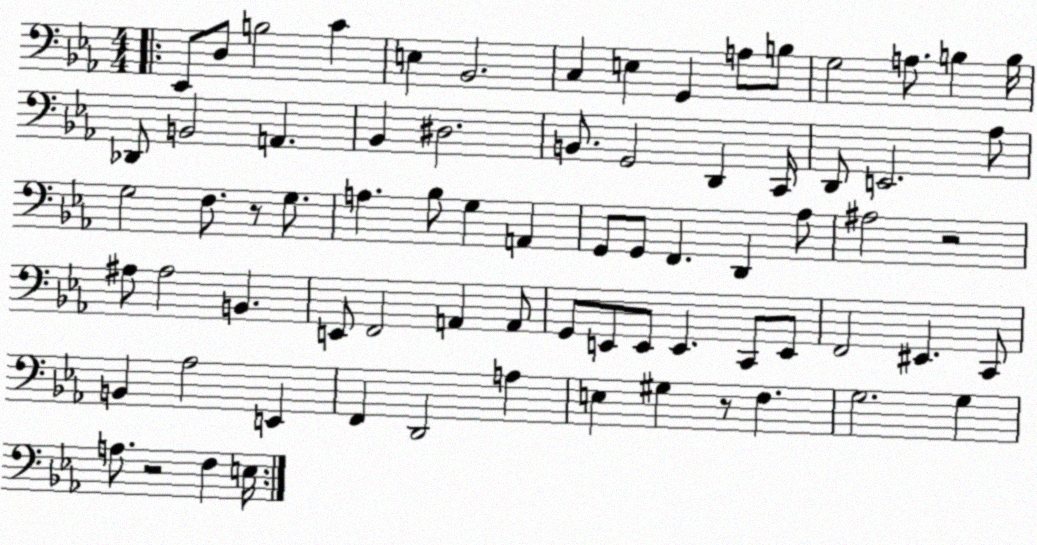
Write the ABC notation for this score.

X:1
T:
M:4/4
L:1/8
K:Eb clef=bass
|: E,, D, =B,4 C2 | =E,2 B,,6 | C,2 =E,2 G,,2 =A, =B, | G,4 =A,3/2 =B,2 =B,/2 |
_D,, =B,,4 =A,,3 | B,,2 ^D,6 | =B,,3/2 G,,4 D,,2 C,,/2 | D,, =E,,6 A, |
G,4 F,3/2 z G,3/2 | =A,3 B, G,2 =A,,2 | G,, G,, F,,3 D,,2 A, | ^A,4 z4 |
^A, ^A,4 =B,,3 | =E,, F,,4 =A,,2 =A,, | G,, =E,, =E,, =E,,3 C,, =E,, | F,,4 ^E,,3 C,, |
=B,,2 A,4 =E,,2 | F,,2 D,,4 =A,2 | =E,2 ^G,2 z F,3 | G,6 G,2 |
=A,3/2 z4 F,2 =E,/2 :|